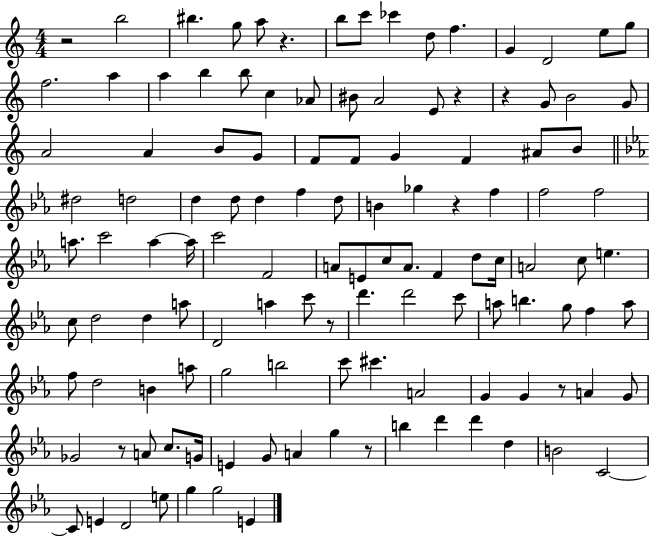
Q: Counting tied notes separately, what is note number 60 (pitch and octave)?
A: D5